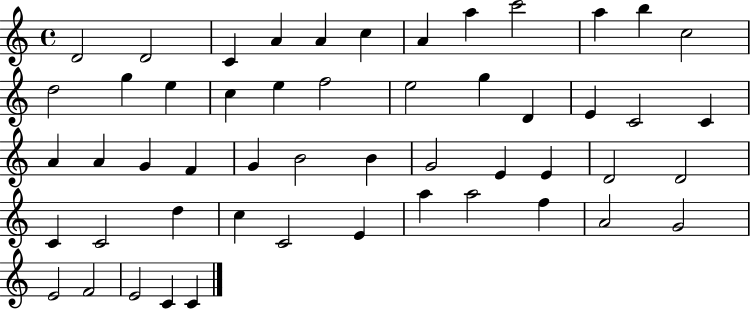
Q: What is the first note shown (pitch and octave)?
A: D4